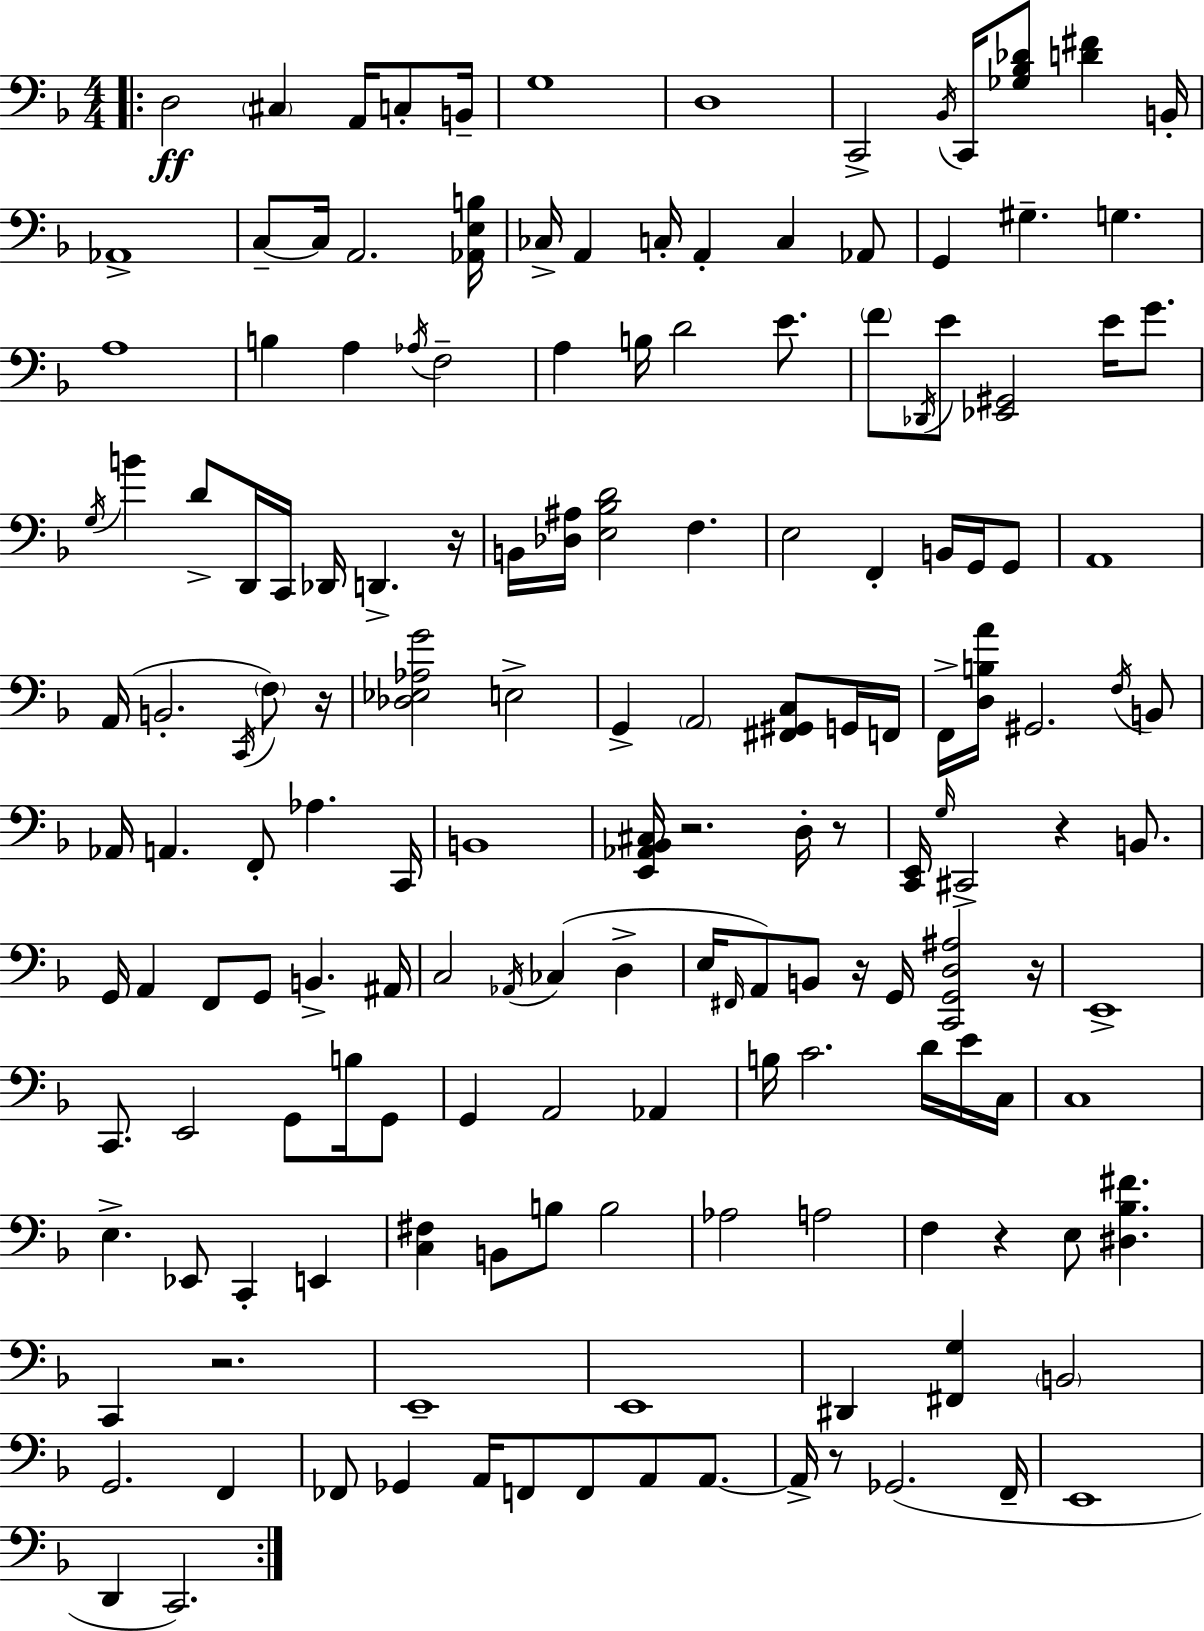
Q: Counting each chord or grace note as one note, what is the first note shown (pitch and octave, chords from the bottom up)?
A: D3